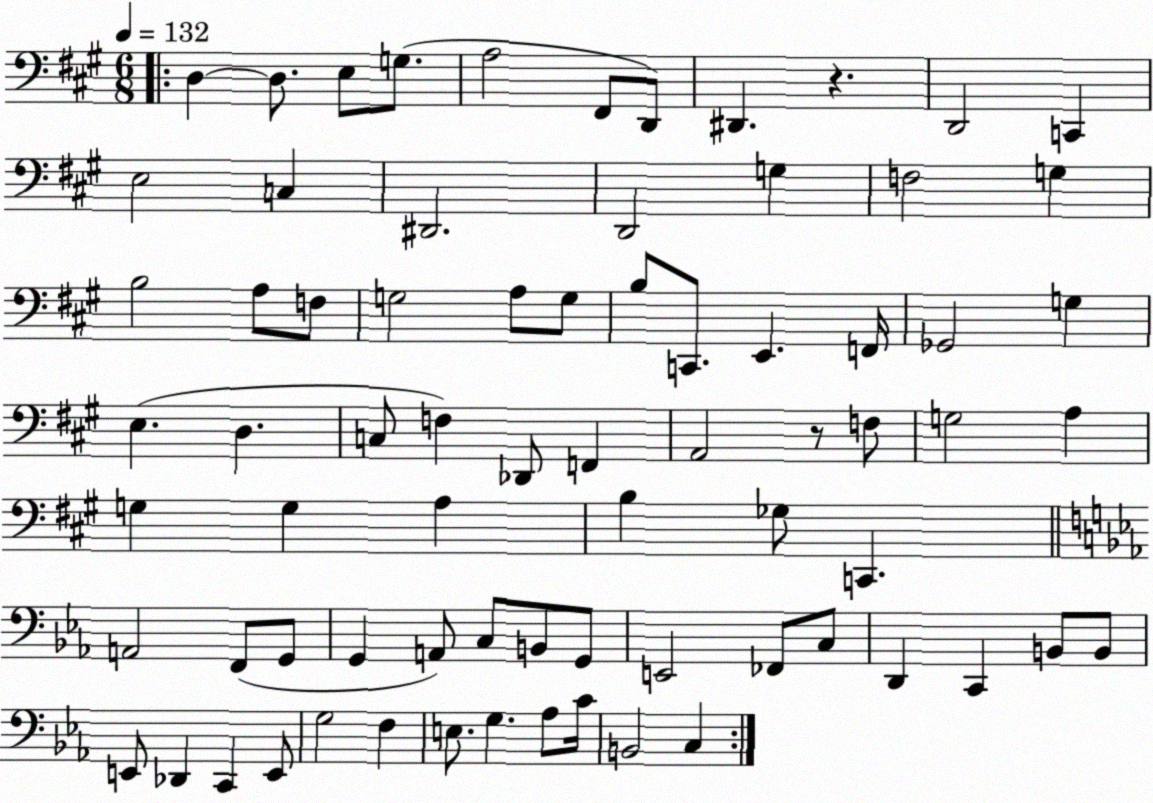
X:1
T:
M:6/8
L:1/8
Q:1/4=132
K:A clef=bass
|: D,2- D,3/2 E, (=G,3/2 | A,4 F,, D,,) | ^D,,3 z3 | D,,4 =C,,2 |
E,4 =C,2 | ^D,,6 | D,,4 =G,2 | =F,4 =G,2 |
B,4 A, =F, | =G,4 A, =G, | B, =C,,3/2 E,,3 =F,,/2 | _G,,4 =G,2 |
(E,3 D,3 | =C, =F,2) _D,, =F,,2 | A,,4 z =F, | =G,4 A,2 |
=G,2 =G,2 A,2 | B,2 _G, =C,,3 ||
K:Eb clef=bass
=A,,4 (F,, G,, | G,,2 =A,,) C, =B,, G,, | =E,,4 _F,, C, | D,,2 C,,2 =B,, =B,, |
=E,, _D,,2 C,,2 =E,, | G,4 F,2 | =E,3/2 G,3 A, C/2 | =B,,4 C,2 :|